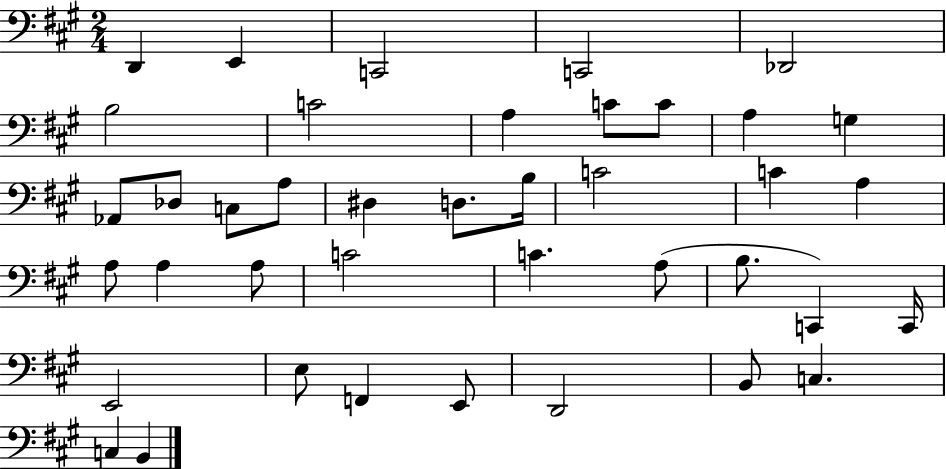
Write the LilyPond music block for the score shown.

{
  \clef bass
  \numericTimeSignature
  \time 2/4
  \key a \major
  d,4 e,4 | c,2 | c,2 | des,2 | \break b2 | c'2 | a4 c'8 c'8 | a4 g4 | \break aes,8 des8 c8 a8 | dis4 d8. b16 | c'2 | c'4 a4 | \break a8 a4 a8 | c'2 | c'4. a8( | b8. c,4) c,16 | \break e,2 | e8 f,4 e,8 | d,2 | b,8 c4. | \break c4 b,4 | \bar "|."
}